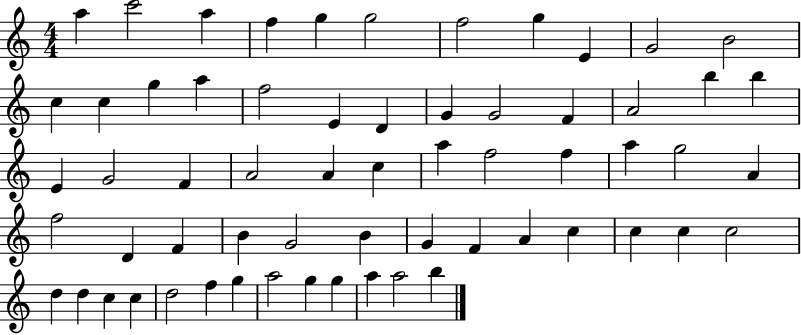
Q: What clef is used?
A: treble